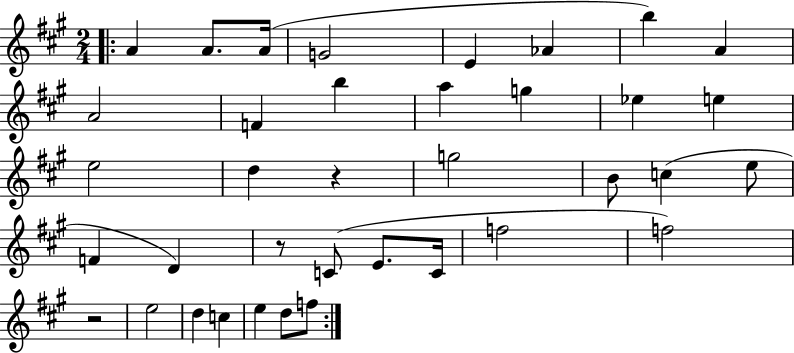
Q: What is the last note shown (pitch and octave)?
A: F5